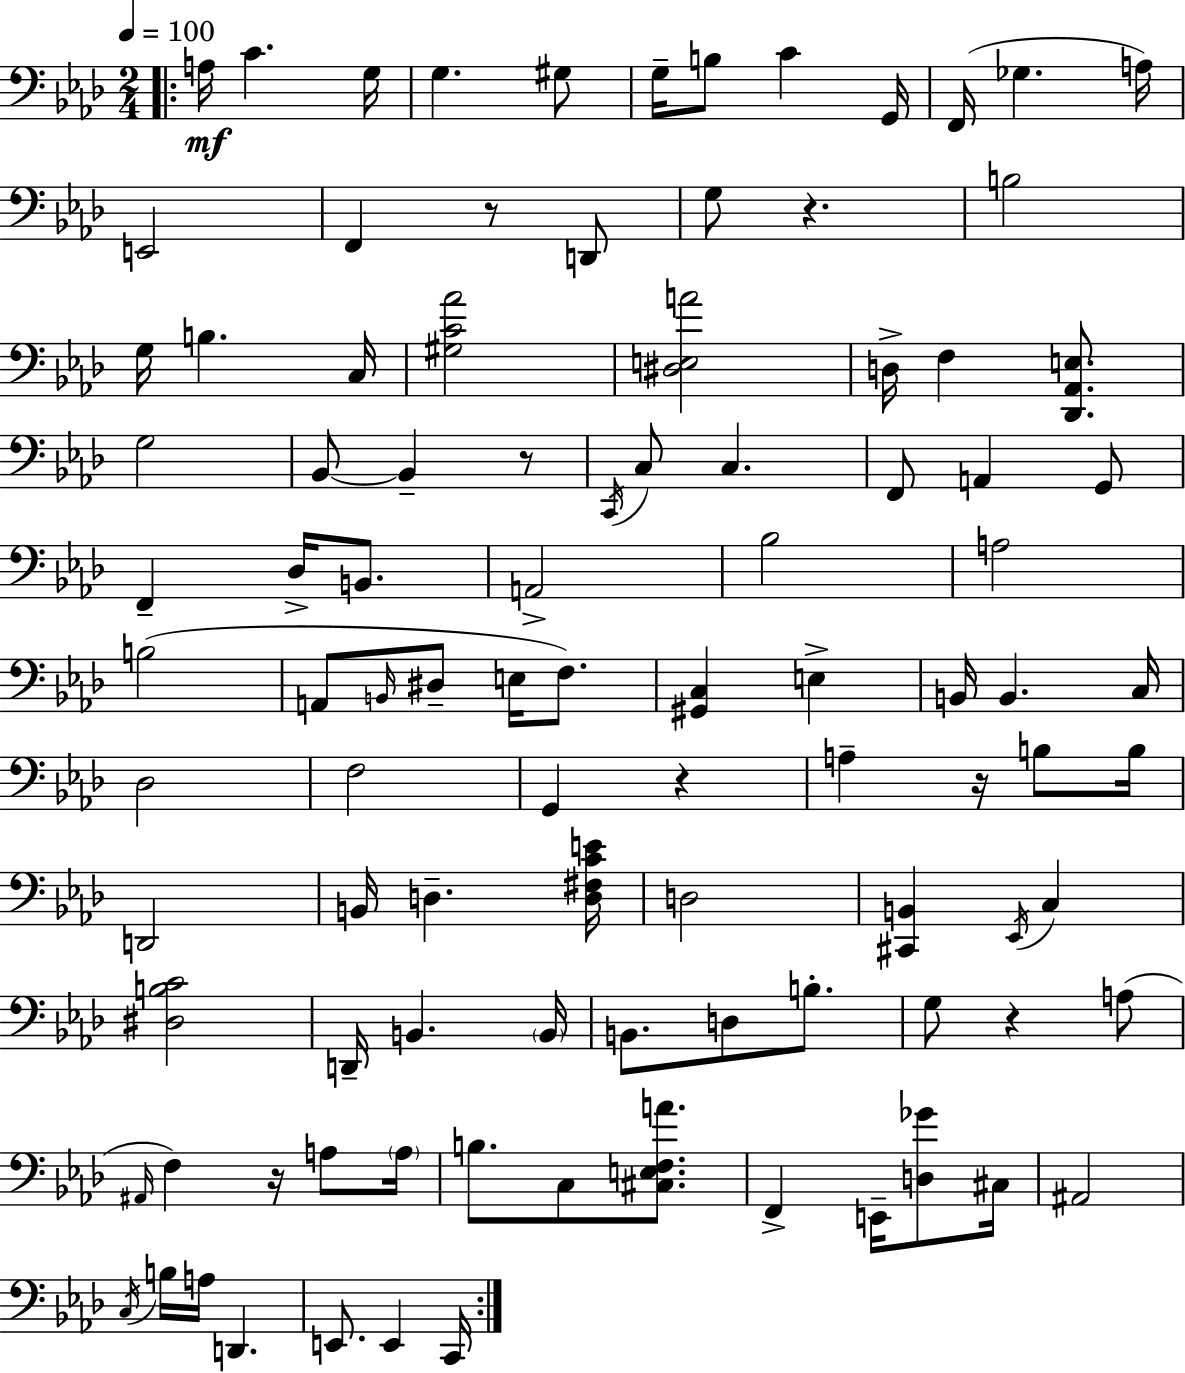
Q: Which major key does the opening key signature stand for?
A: Ab major